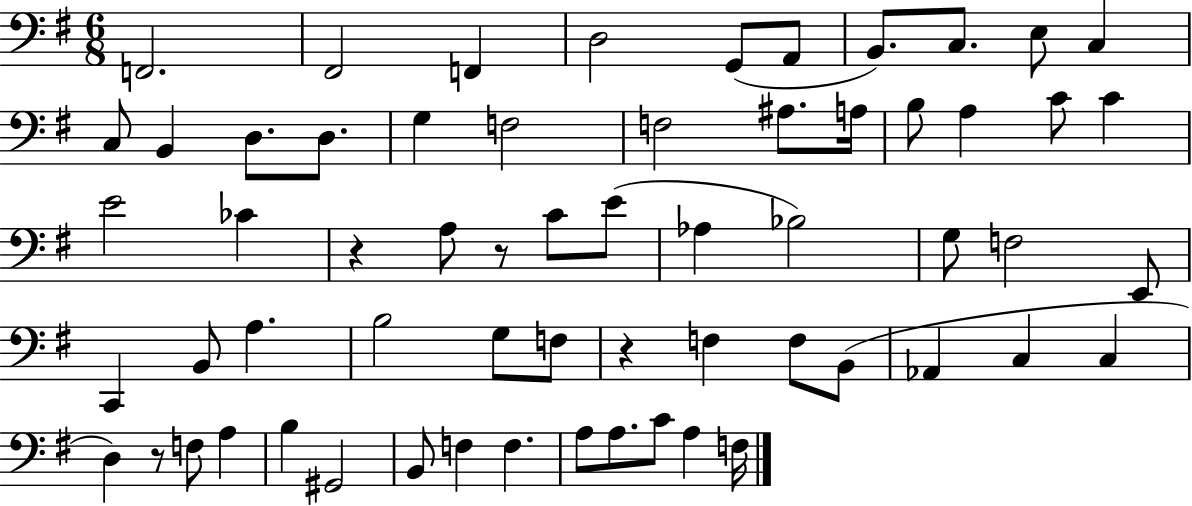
X:1
T:
M:6/8
L:1/8
K:G clef=bass
=F,,6 | F,,4 =F,,2 | D,4 (G,, A,, | B,,3/2) C,3/2 E, C,2 |
C, B,,2 D,3/2 D,3/2 | G,2 =F,4 | =F,4 ^A,3/2 =A,/2 | B, A,2 C C2 |
E4 _C2 | z2 A, z C (E | _A,2 _B,4) | G, =F,4 E,, |
C,,2 B,, A,3 | B,4 G, =F, | z2 =F,2 =F, (B,, | _A,,2 C,2 C,2 |
D,2) z =F, A,2 | B,2 ^G,,4 | B,, =F,2 =F,3 | A, A,3/2 C A,2 =F,/2 |]